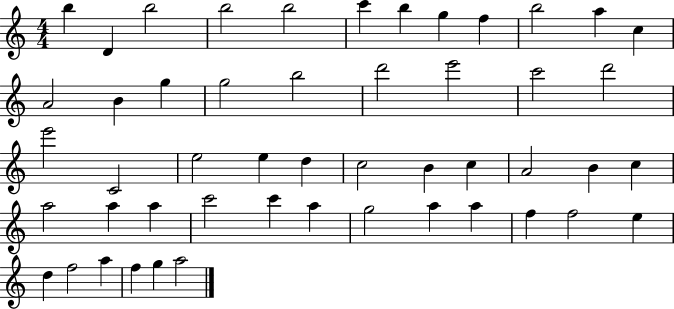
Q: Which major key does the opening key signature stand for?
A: C major